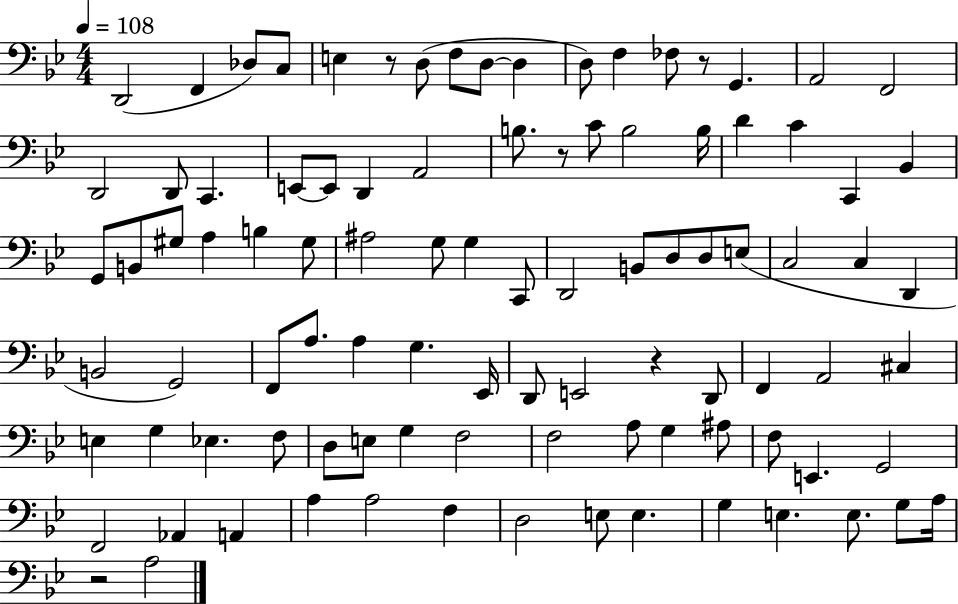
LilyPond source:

{
  \clef bass
  \numericTimeSignature
  \time 4/4
  \key bes \major
  \tempo 4 = 108
  d,2( f,4 des8) c8 | e4 r8 d8( f8 d8~ d4 | d8) f4 fes8 r8 g,4. | a,2 f,2 | \break d,2 d,8 c,4. | e,8~ e,8 d,4 a,2 | b8. r8 c'8 b2 b16 | d'4 c'4 c,4 bes,4 | \break g,8 b,8 gis8 a4 b4 gis8 | ais2 g8 g4 c,8 | d,2 b,8 d8 d8 e8( | c2 c4 d,4 | \break b,2 g,2) | f,8 a8. a4 g4. ees,16 | d,8 e,2 r4 d,8 | f,4 a,2 cis4 | \break e4 g4 ees4. f8 | d8 e8 g4 f2 | f2 a8 g4 ais8 | f8 e,4. g,2 | \break f,2 aes,4 a,4 | a4 a2 f4 | d2 e8 e4. | g4 e4. e8. g8 a16 | \break r2 a2 | \bar "|."
}